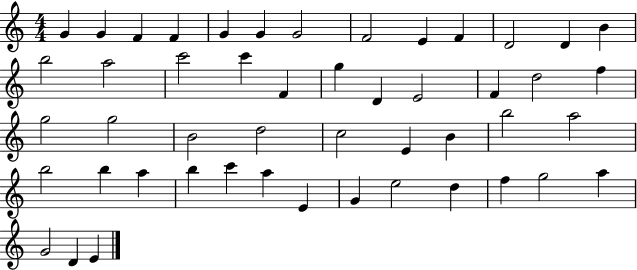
G4/q G4/q F4/q F4/q G4/q G4/q G4/h F4/h E4/q F4/q D4/h D4/q B4/q B5/h A5/h C6/h C6/q F4/q G5/q D4/q E4/h F4/q D5/h F5/q G5/h G5/h B4/h D5/h C5/h E4/q B4/q B5/h A5/h B5/h B5/q A5/q B5/q C6/q A5/q E4/q G4/q E5/h D5/q F5/q G5/h A5/q G4/h D4/q E4/q